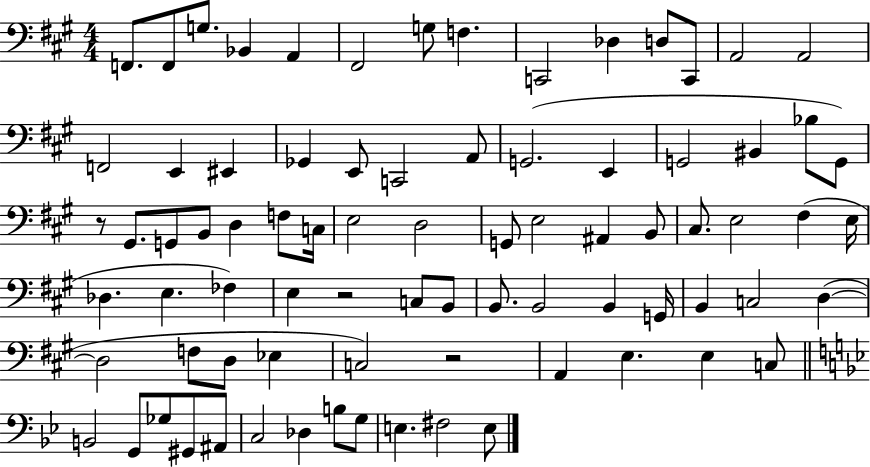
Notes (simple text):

F2/e. F2/e G3/e. Bb2/q A2/q F#2/h G3/e F3/q. C2/h Db3/q D3/e C2/e A2/h A2/h F2/h E2/q E#2/q Gb2/q E2/e C2/h A2/e G2/h. E2/q G2/h B#2/q Bb3/e G2/e R/e G#2/e. G2/e B2/e D3/q F3/e C3/s E3/h D3/h G2/e E3/h A#2/q B2/e C#3/e. E3/h F#3/q E3/s Db3/q. E3/q. Fb3/q E3/q R/h C3/e B2/e B2/e. B2/h B2/q G2/s B2/q C3/h D3/q D3/h F3/e D3/e Eb3/q C3/h R/h A2/q E3/q. E3/q C3/e B2/h G2/e Gb3/e G#2/e A#2/e C3/h Db3/q B3/e G3/e E3/q. F#3/h E3/e